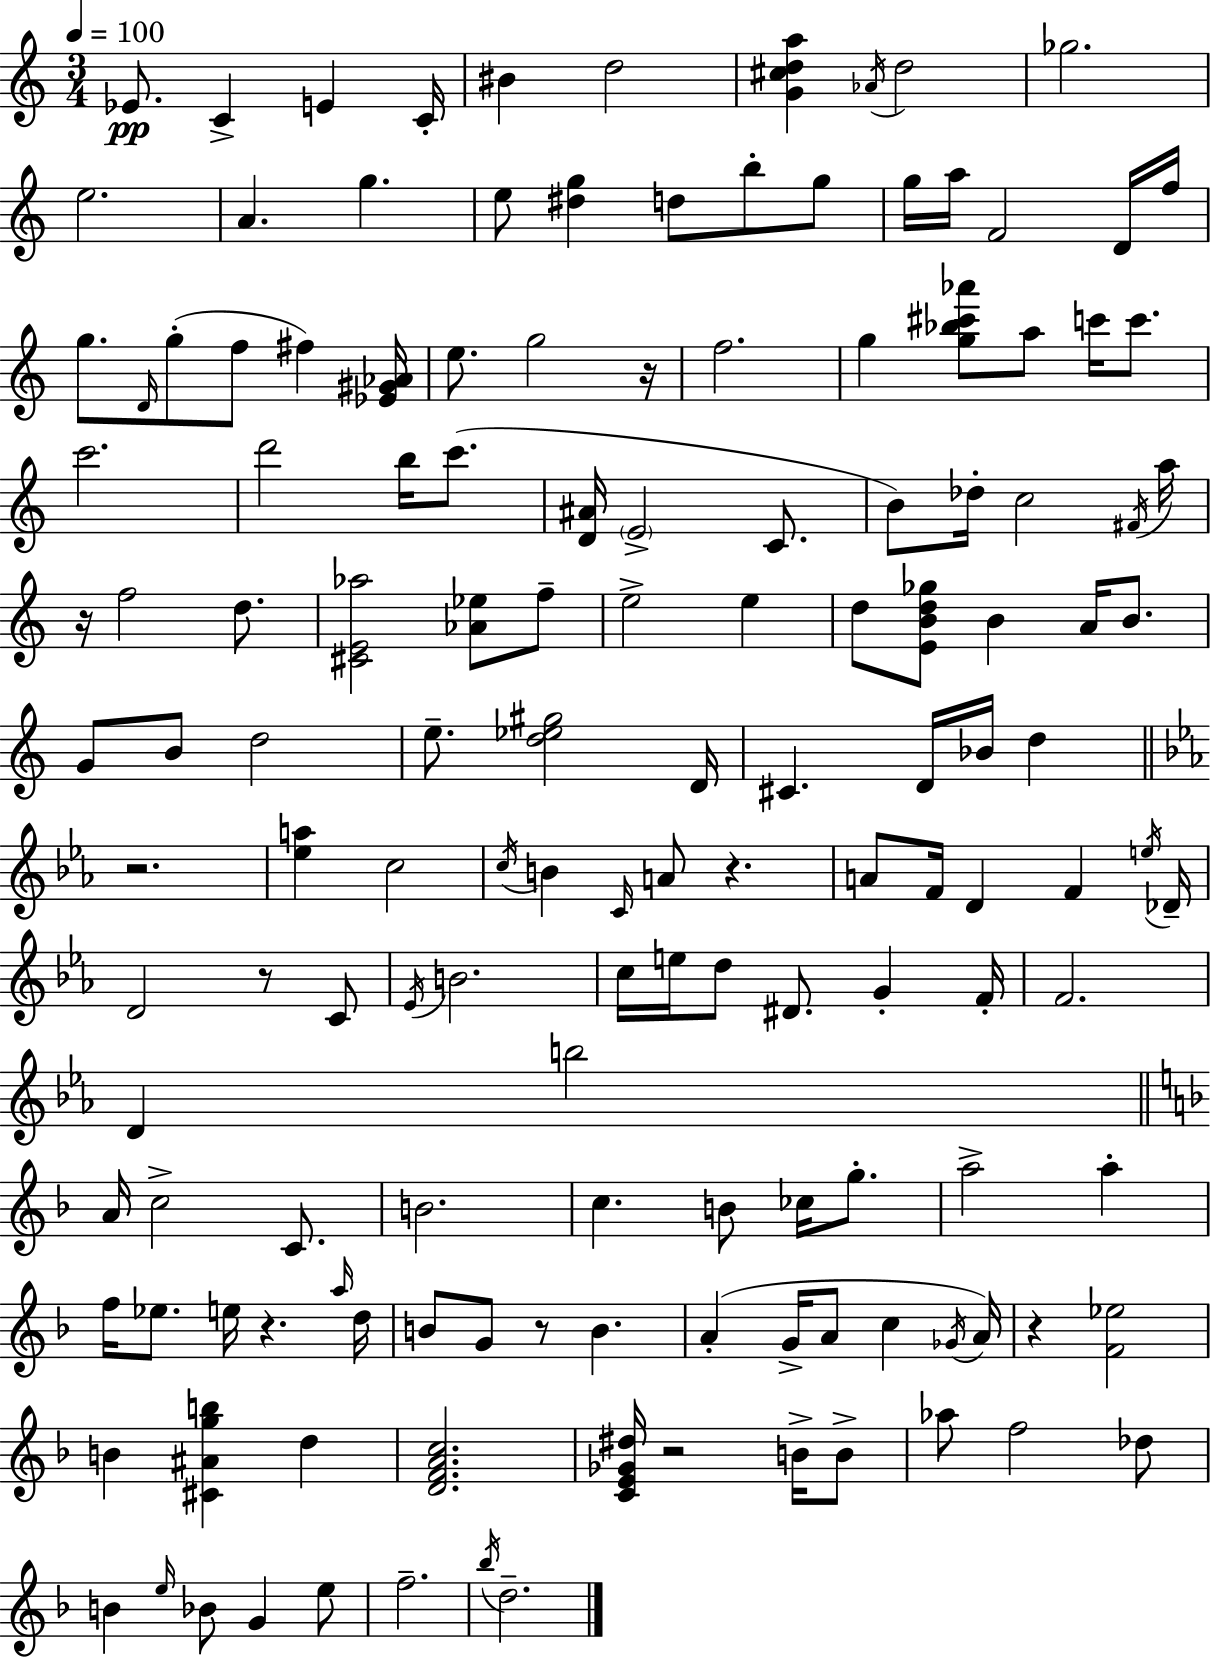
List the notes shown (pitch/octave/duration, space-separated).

Eb4/e. C4/q E4/q C4/s B#4/q D5/h [G4,C#5,D5,A5]/q {Ab4/s} D5/h Gb5/h. E5/h. A4/q. G5/q. E5/e [D#5,G5]/q D5/e B5/e G5/e G5/s A5/s F4/h D4/s F5/s G5/e. {D4/s} G5/e F5/e F#5/q [Eb4,G#4,Ab4]/s E5/e. G5/h R/s F5/h. G5/q [G5,Bb5,C#6,Ab6]/e A5/e C6/s C6/e. C6/h. D6/h B5/s C6/e. [D4,A#4]/s E4/h C4/e. B4/e Db5/s C5/h {F#4/s} A5/s R/s F5/h D5/e. [C#4,E4,Ab5]/h [Ab4,Eb5]/e F5/e E5/h E5/q D5/e [E4,B4,D5,Gb5]/e B4/q A4/s B4/e. G4/e B4/e D5/h E5/e. [D5,Eb5,G#5]/h D4/s C#4/q. D4/s Bb4/s D5/q R/h. [Eb5,A5]/q C5/h {C5/s} B4/q {C4/s} A4/e R/q. A4/e F4/s D4/q F4/q {E5/s} Db4/s D4/h R/e C4/e {Eb4/s} B4/h. C5/s E5/s D5/e D#4/e. G4/q F4/s F4/h. D4/q B5/h A4/s C5/h C4/e. B4/h. C5/q. B4/e Cb5/s G5/e. A5/h A5/q F5/s Eb5/e. E5/s R/q. {A5/s} D5/s B4/e G4/e R/e B4/q. A4/q G4/s A4/e C5/q {Gb4/s} A4/s R/q [F4,Eb5]/h B4/q [C#4,A#4,G5,B5]/q D5/q [D4,F4,A4,C5]/h. [C4,E4,Gb4,D#5]/s R/h B4/s B4/e Ab5/e F5/h Db5/e B4/q {E5/s} Bb4/e G4/q E5/e F5/h. {Bb5/s} D5/h.